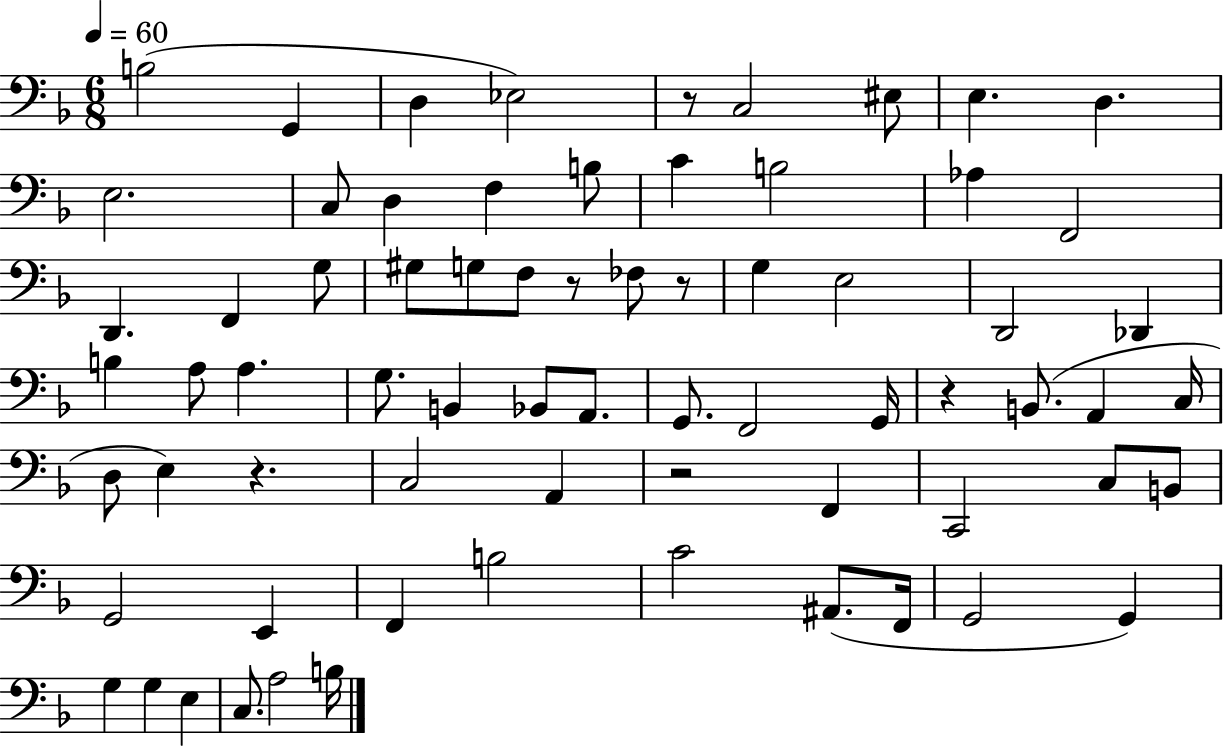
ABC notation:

X:1
T:
M:6/8
L:1/8
Q:1/4=60
K:F clef=bass
(=B,4 G,,2 | D,2 _E,4) | z C,4 ^E, | E,3 D,3 |
E,6 | C, D,2 F,2 =B, | C2 =B,4 | _A,2 F,,4 |
D,,3 F,,2 G, | ^G, =G, F, z _F, z | G,2 E,4 | D,,4 _D,,2 |
=B,2 A, A,3 | G,3/2 =B,,2 _B,, A,,3/2 | G,,3/2 F,,4 G,,/2 | z2 (=B,,3/2 A,,2 C,/2 |
D, E,2) z3 | C,4 A,,2 | z4 F,,2 | C,,4 C, =B,, |
G,,4 E,,2 | F,,2 =B,4 | C4 (^A,,3/2 F,,/2 | G,,4 G,,2) |
G,2 G,2 E,2 | C,3/2 A,4 =B,/2 |]